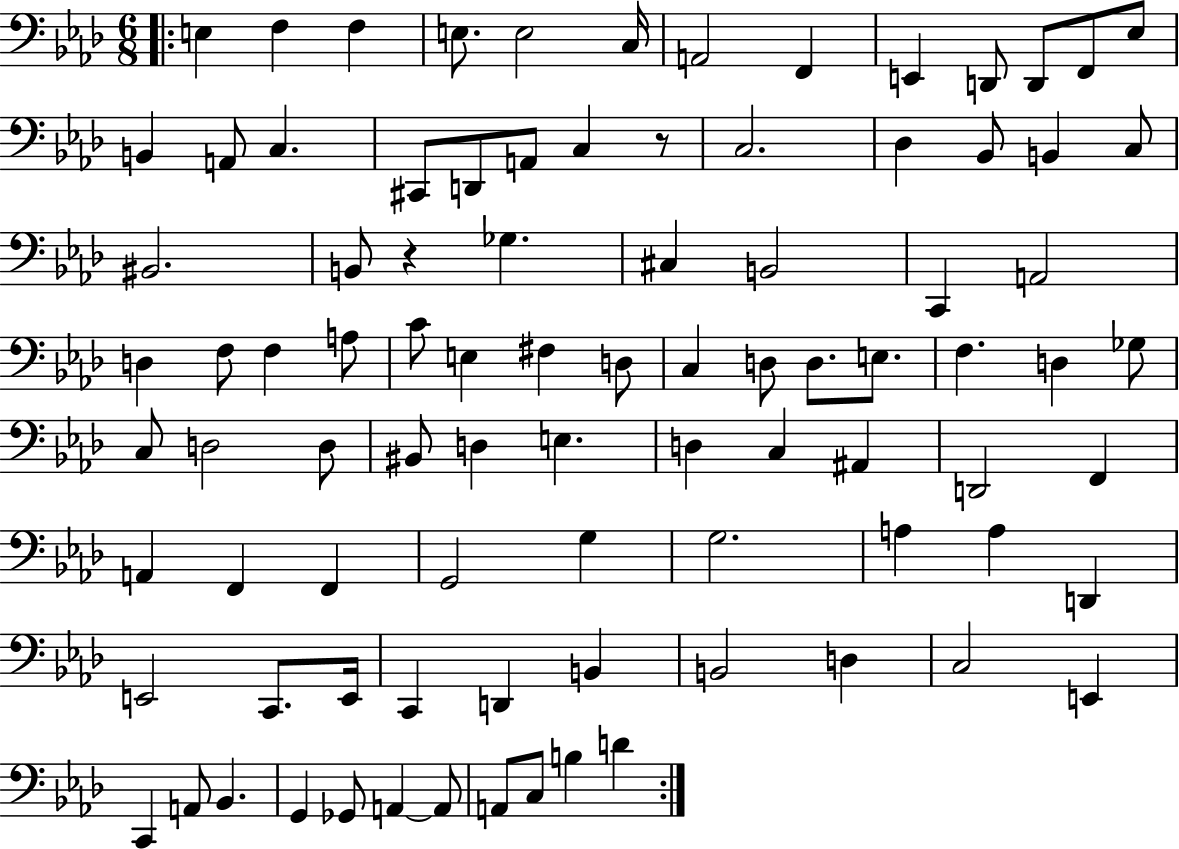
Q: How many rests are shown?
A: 2